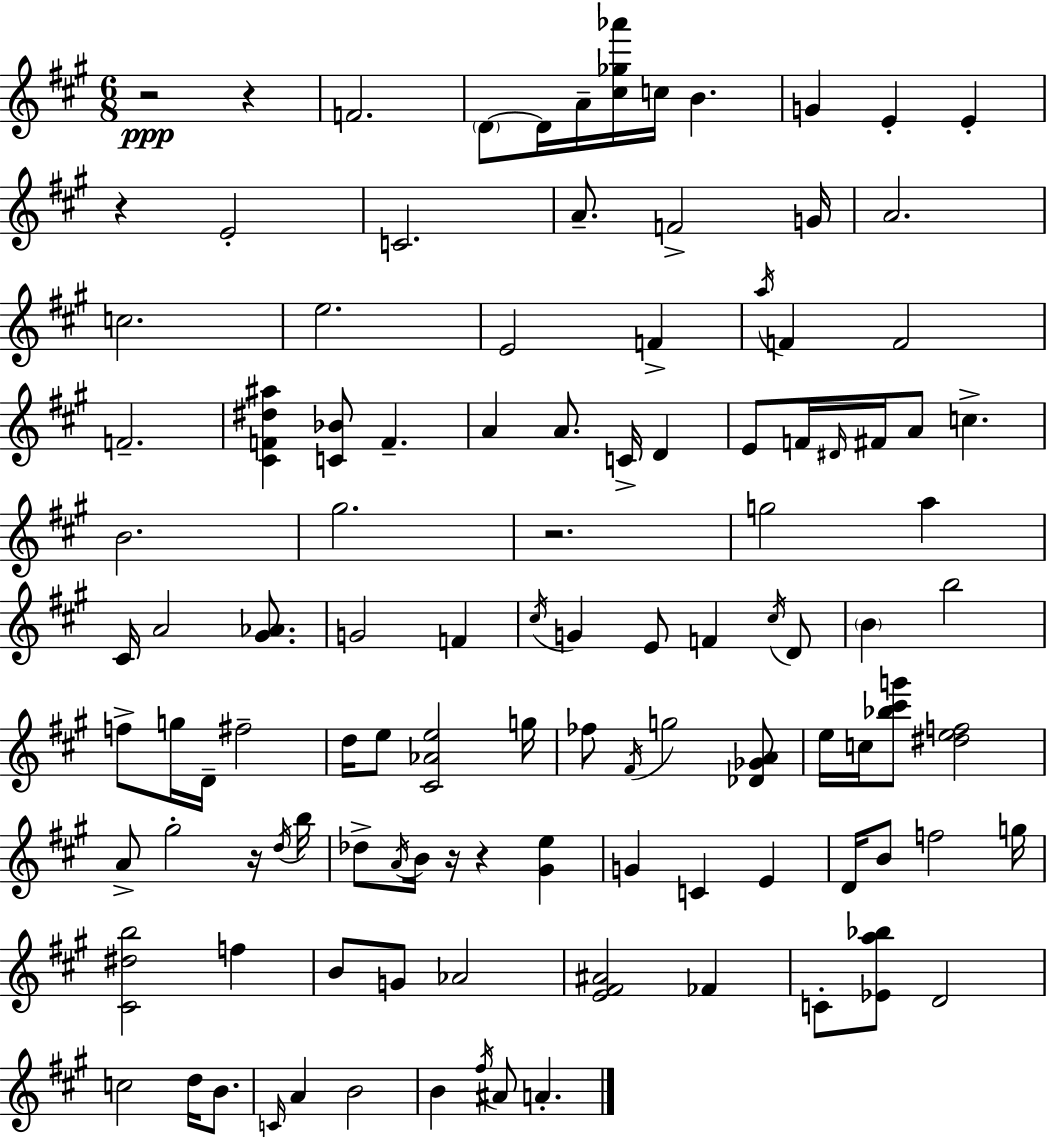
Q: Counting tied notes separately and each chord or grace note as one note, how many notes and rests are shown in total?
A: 112